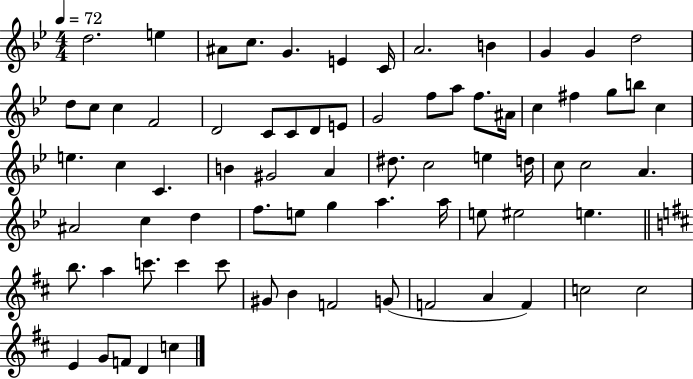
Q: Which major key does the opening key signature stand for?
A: Bb major